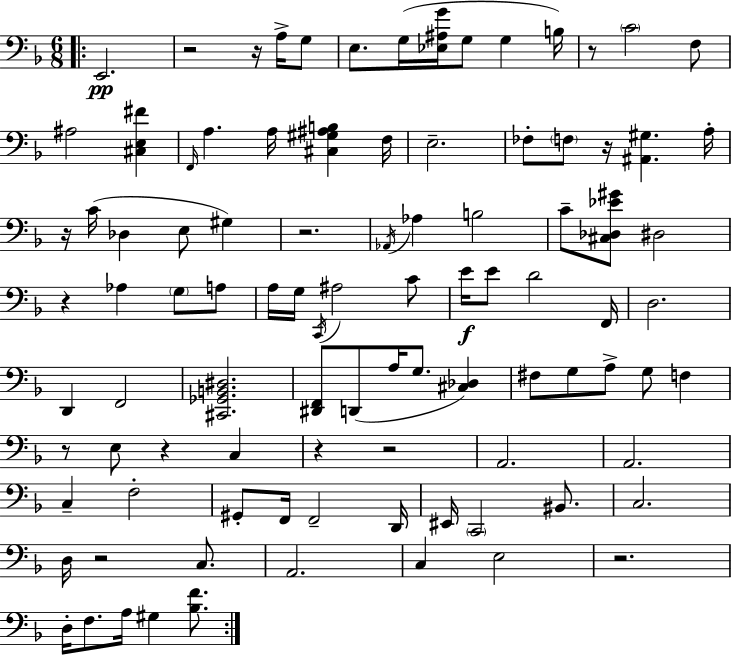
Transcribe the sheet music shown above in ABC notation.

X:1
T:
M:6/8
L:1/8
K:Dm clef=bass
|: !pp!E,,6 | z4 z/2 !accent!A,/2 G, | E,3/2 (G,/2 [_E,^A,G]/2 G, G,2 =B,/2) | z C4 F, |
^A,4 [^C,E,^F]2 | {F,,/2} A,3 A,/2 [^C,^G,^A,=B,]2 F,/2 | !tenuto!E,6 | ._F, =F, z/2 [^A,,^G,]3 .=A,/2 |
z/2 (C/2 _D,2 E, ^G,2) | z6 | {/_A,,/2} _A,2 =B,4 | !tenuto!C [^C,_D,_E^G] ^D,4 |
z2 _A,2 G, =A, | A,/2 G,/2 {/C,,/2} ^A,4 C | !f!E/2 E D4 F,,/2 | D,6 |
D,,2 F,,4 | [^C,,_G,,=B,,^D,]6 | [^D,,F,,] (=D,, A,/2 G,3/2 [^C,_D,]2) | ^F, G, !accent!A, G, =F,2 |
z E, z2 C,2 | z2 z4 | A,,6 | A,,6 |
!tenuto!C,2 .F,4 | .^G,, F,,/2 !tenuto!F,,4 D,,/2 | ^E,,/2 C,,4 ^B,,3/2 | C,6 |
D,/2 z4 C,3/2 | A,,6 | C,2 E,4 | z6 |
.D,/2 F,3/2 A,/2 ^G,2 [B,F]3/2 :|